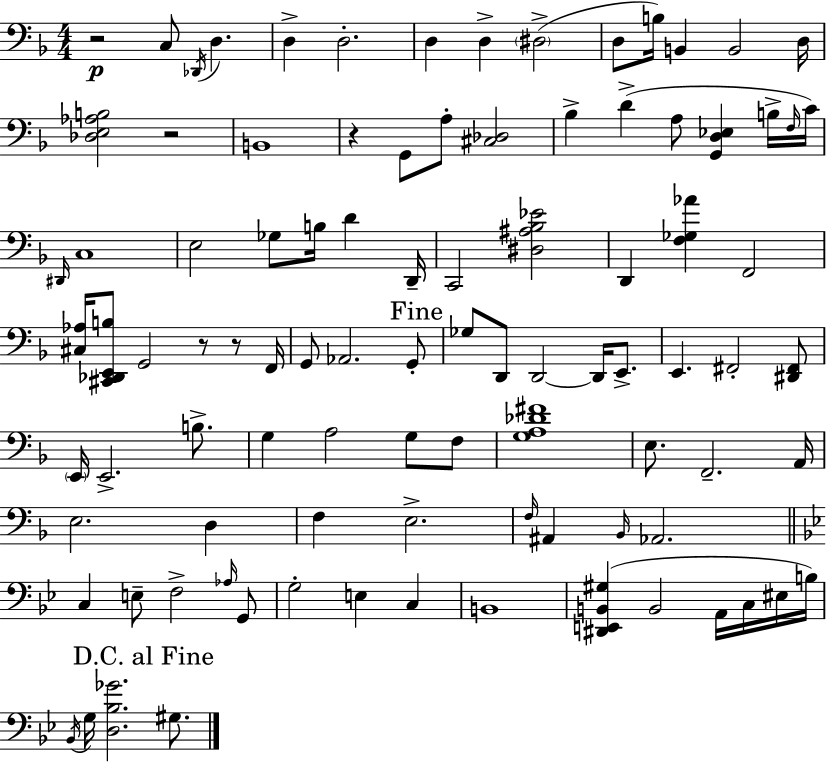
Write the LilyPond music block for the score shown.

{
  \clef bass
  \numericTimeSignature
  \time 4/4
  \key d \minor
  r2\p c8 \acciaccatura { des,16 } d4. | d4-> d2.-. | d4 d4-> \parenthesize dis2->( | d8 b16) b,4 b,2 d16 | \break <des e aes b>2 r2 | b,1 | r4 g,8 a8-. <cis des>2 | bes4-> d'4->( a8 <g, d ees>4 b16-> \grace { f16 } c'16) | \break \grace { dis,16 } c1 | e2 ges8 b16 d'4 d,16-- | c,2 <dis ais bes ees'>2 | d,4 <f ges aes'>4 f,2 | \break <cis aes>16 <cis, des, e, b>8 g,2 r8 r8 f,16 | g,8 aes,2. g,8-. | \once \override Score.RehearsalMark.break-visibility = #begin-of-line-invisible \once \override Score.RehearsalMark.self-alignment-X = #RIGHT \mark "Fine" ges8 d,8 d,2~ d,16 e,8.-> | e,4. fis,2-. <dis, fis,>8 | \break \parenthesize e,16 e,2.-> b8.-> | g4 a2 g8 f8 | <g a des' fis'>1 | e8. f,2.-- a,16 | \break e2. d4 | f4 e2.-> | \grace { f16 } ais,4 \grace { bes,16 } aes,2. | \bar "||" \break \key bes \major c4 e8-- f2-> \grace { aes16 } g,8 | g2-. e4 c4 | b,1 | <dis, e, b, gis>4( b,2 a,16 c16 eis16 b16) | \break \acciaccatura { bes,16 } g16 <d bes ges'>2. gis8. | \once \override Score.RehearsalMark.break-visibility = #begin-of-line-invisible \once \override Score.RehearsalMark.self-alignment-X = #RIGHT \mark "D.C. al Fine" \bar "|."
}